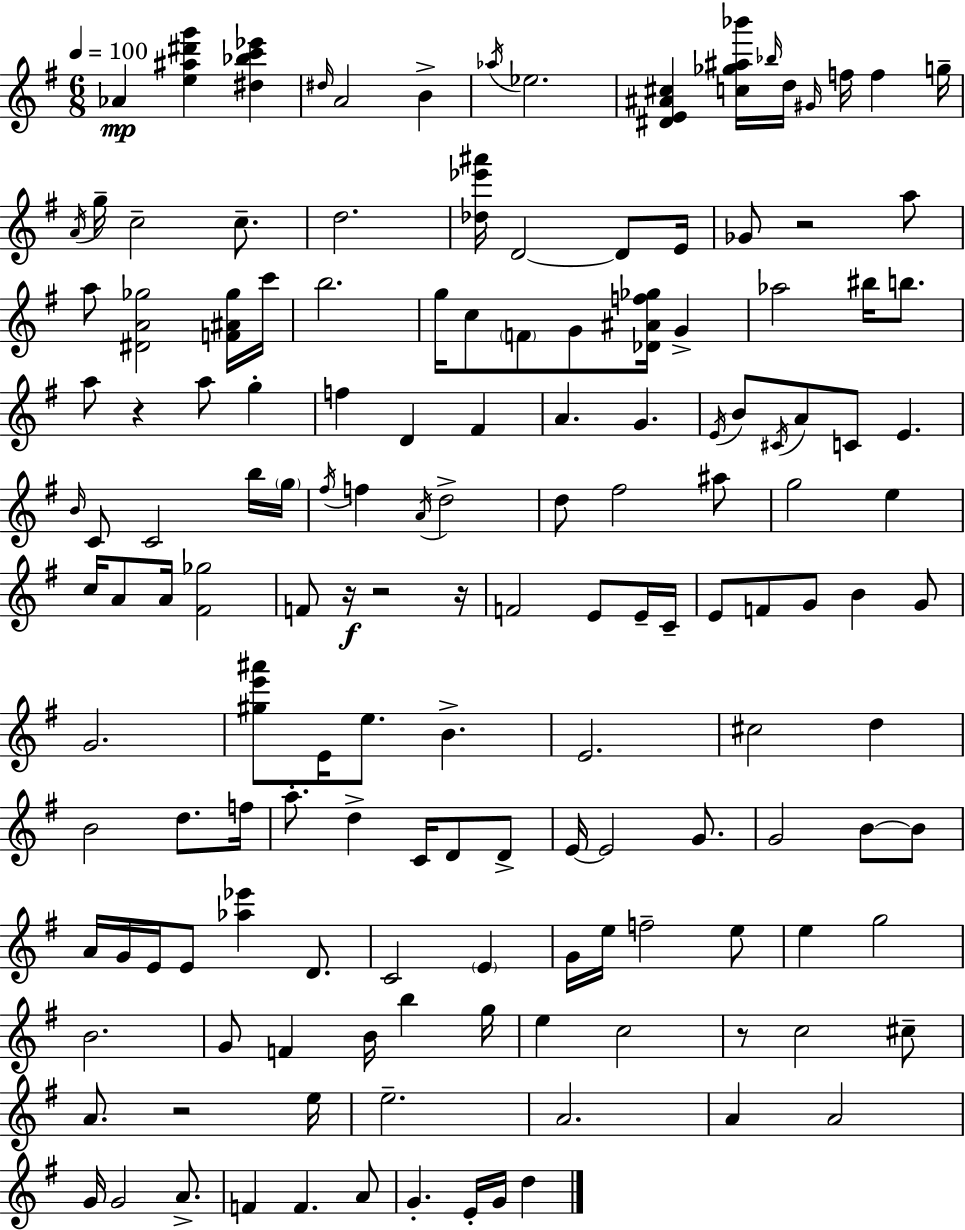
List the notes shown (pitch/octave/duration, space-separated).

Ab4/q [E5,A#5,D#6,G6]/q [D#5,Bb5,C6,Eb6]/q {D#5/s} A4/h B4/q {Ab5/s} Eb5/h. [D#4,E4,A#4,C#5]/q [C5,Gb5,A#5,Bb6]/s {Bb5/s} D5/s {G#4/s} F5/s F5/q G5/s {A4/s} G5/s C5/h C5/e. D5/h. [Db5,Eb6,A#6]/s D4/h D4/e E4/s Gb4/e R/h A5/e A5/e [D#4,A4,Gb5]/h [F4,A#4,Gb5]/s C6/s B5/h. G5/s C5/e F4/e G4/e [Db4,A#4,F5,Gb5]/s G4/q Ab5/h B#5/s B5/e. A5/e R/q A5/e G5/q F5/q D4/q F#4/q A4/q. G4/q. {E4/s} B4/e {C#4/s} A4/e C4/e E4/q. {B4/s} C4/e C4/h B5/s G5/s {F#5/s} F5/q {A4/s} D5/h D5/e F#5/h A#5/e G5/h E5/q C5/s A4/e A4/s [F#4,Gb5]/h F4/e R/s R/h R/s F4/h E4/e E4/s C4/s E4/e F4/e G4/e B4/q G4/e G4/h. [G#5,E6,A#6]/e E4/s E5/e. B4/q. E4/h. C#5/h D5/q B4/h D5/e. F5/s A5/e. D5/q C4/s D4/e D4/e E4/s E4/h G4/e. G4/h B4/e B4/e A4/s G4/s E4/s E4/e [Ab5,Eb6]/q D4/e. C4/h E4/q G4/s E5/s F5/h E5/e E5/q G5/h B4/h. G4/e F4/q B4/s B5/q G5/s E5/q C5/h R/e C5/h C#5/e A4/e. R/h E5/s E5/h. A4/h. A4/q A4/h G4/s G4/h A4/e. F4/q F4/q. A4/e G4/q. E4/s G4/s D5/q